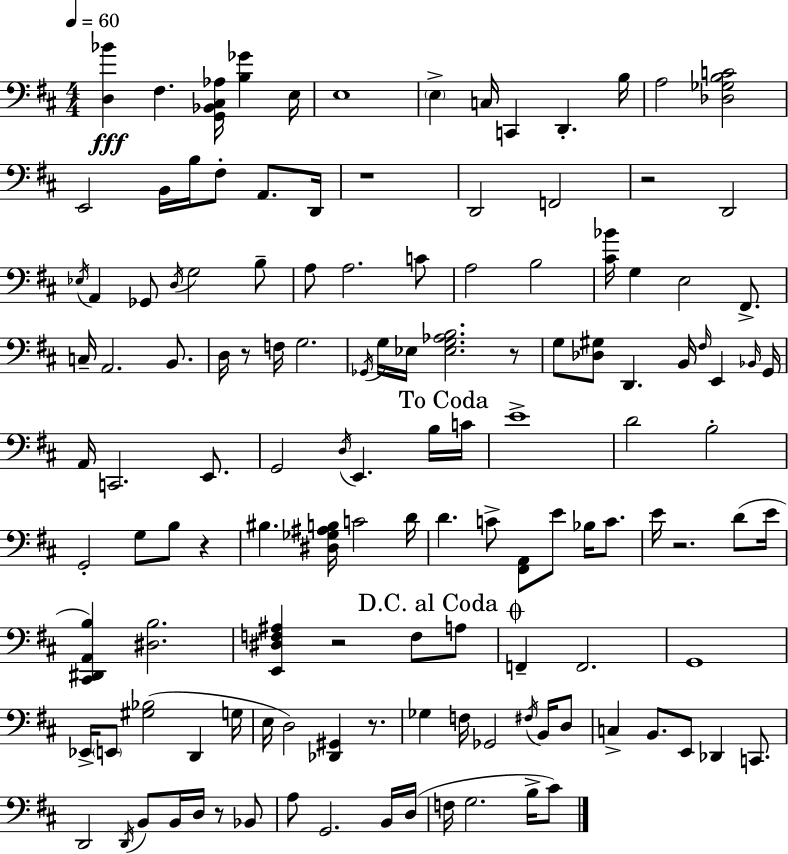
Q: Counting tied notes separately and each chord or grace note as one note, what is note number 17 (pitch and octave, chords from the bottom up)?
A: F#3